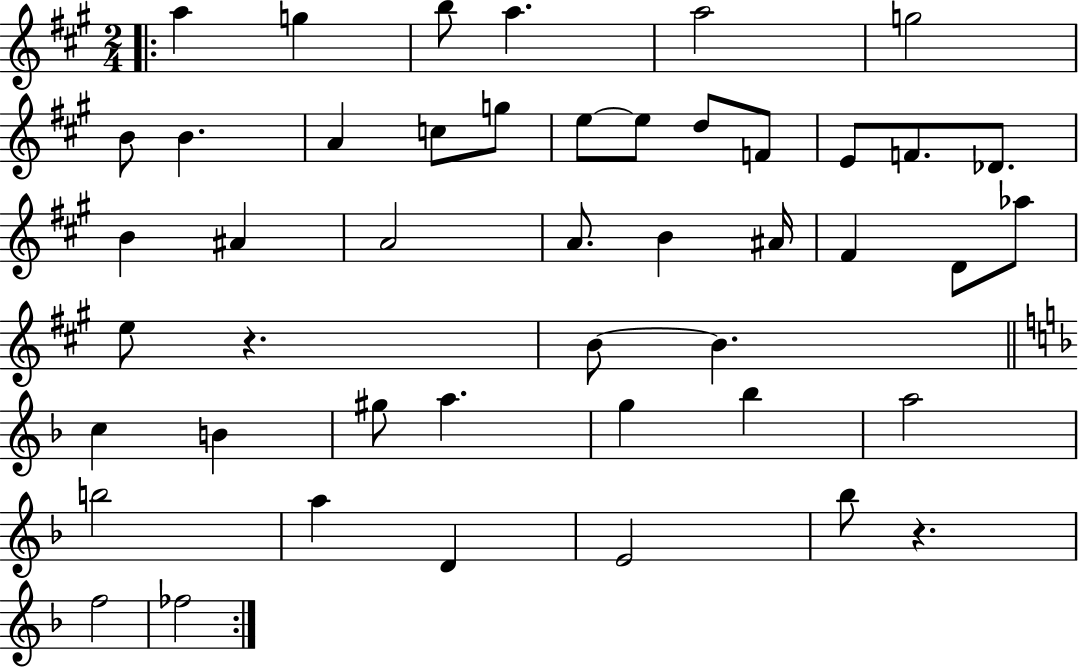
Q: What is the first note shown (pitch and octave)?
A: A5